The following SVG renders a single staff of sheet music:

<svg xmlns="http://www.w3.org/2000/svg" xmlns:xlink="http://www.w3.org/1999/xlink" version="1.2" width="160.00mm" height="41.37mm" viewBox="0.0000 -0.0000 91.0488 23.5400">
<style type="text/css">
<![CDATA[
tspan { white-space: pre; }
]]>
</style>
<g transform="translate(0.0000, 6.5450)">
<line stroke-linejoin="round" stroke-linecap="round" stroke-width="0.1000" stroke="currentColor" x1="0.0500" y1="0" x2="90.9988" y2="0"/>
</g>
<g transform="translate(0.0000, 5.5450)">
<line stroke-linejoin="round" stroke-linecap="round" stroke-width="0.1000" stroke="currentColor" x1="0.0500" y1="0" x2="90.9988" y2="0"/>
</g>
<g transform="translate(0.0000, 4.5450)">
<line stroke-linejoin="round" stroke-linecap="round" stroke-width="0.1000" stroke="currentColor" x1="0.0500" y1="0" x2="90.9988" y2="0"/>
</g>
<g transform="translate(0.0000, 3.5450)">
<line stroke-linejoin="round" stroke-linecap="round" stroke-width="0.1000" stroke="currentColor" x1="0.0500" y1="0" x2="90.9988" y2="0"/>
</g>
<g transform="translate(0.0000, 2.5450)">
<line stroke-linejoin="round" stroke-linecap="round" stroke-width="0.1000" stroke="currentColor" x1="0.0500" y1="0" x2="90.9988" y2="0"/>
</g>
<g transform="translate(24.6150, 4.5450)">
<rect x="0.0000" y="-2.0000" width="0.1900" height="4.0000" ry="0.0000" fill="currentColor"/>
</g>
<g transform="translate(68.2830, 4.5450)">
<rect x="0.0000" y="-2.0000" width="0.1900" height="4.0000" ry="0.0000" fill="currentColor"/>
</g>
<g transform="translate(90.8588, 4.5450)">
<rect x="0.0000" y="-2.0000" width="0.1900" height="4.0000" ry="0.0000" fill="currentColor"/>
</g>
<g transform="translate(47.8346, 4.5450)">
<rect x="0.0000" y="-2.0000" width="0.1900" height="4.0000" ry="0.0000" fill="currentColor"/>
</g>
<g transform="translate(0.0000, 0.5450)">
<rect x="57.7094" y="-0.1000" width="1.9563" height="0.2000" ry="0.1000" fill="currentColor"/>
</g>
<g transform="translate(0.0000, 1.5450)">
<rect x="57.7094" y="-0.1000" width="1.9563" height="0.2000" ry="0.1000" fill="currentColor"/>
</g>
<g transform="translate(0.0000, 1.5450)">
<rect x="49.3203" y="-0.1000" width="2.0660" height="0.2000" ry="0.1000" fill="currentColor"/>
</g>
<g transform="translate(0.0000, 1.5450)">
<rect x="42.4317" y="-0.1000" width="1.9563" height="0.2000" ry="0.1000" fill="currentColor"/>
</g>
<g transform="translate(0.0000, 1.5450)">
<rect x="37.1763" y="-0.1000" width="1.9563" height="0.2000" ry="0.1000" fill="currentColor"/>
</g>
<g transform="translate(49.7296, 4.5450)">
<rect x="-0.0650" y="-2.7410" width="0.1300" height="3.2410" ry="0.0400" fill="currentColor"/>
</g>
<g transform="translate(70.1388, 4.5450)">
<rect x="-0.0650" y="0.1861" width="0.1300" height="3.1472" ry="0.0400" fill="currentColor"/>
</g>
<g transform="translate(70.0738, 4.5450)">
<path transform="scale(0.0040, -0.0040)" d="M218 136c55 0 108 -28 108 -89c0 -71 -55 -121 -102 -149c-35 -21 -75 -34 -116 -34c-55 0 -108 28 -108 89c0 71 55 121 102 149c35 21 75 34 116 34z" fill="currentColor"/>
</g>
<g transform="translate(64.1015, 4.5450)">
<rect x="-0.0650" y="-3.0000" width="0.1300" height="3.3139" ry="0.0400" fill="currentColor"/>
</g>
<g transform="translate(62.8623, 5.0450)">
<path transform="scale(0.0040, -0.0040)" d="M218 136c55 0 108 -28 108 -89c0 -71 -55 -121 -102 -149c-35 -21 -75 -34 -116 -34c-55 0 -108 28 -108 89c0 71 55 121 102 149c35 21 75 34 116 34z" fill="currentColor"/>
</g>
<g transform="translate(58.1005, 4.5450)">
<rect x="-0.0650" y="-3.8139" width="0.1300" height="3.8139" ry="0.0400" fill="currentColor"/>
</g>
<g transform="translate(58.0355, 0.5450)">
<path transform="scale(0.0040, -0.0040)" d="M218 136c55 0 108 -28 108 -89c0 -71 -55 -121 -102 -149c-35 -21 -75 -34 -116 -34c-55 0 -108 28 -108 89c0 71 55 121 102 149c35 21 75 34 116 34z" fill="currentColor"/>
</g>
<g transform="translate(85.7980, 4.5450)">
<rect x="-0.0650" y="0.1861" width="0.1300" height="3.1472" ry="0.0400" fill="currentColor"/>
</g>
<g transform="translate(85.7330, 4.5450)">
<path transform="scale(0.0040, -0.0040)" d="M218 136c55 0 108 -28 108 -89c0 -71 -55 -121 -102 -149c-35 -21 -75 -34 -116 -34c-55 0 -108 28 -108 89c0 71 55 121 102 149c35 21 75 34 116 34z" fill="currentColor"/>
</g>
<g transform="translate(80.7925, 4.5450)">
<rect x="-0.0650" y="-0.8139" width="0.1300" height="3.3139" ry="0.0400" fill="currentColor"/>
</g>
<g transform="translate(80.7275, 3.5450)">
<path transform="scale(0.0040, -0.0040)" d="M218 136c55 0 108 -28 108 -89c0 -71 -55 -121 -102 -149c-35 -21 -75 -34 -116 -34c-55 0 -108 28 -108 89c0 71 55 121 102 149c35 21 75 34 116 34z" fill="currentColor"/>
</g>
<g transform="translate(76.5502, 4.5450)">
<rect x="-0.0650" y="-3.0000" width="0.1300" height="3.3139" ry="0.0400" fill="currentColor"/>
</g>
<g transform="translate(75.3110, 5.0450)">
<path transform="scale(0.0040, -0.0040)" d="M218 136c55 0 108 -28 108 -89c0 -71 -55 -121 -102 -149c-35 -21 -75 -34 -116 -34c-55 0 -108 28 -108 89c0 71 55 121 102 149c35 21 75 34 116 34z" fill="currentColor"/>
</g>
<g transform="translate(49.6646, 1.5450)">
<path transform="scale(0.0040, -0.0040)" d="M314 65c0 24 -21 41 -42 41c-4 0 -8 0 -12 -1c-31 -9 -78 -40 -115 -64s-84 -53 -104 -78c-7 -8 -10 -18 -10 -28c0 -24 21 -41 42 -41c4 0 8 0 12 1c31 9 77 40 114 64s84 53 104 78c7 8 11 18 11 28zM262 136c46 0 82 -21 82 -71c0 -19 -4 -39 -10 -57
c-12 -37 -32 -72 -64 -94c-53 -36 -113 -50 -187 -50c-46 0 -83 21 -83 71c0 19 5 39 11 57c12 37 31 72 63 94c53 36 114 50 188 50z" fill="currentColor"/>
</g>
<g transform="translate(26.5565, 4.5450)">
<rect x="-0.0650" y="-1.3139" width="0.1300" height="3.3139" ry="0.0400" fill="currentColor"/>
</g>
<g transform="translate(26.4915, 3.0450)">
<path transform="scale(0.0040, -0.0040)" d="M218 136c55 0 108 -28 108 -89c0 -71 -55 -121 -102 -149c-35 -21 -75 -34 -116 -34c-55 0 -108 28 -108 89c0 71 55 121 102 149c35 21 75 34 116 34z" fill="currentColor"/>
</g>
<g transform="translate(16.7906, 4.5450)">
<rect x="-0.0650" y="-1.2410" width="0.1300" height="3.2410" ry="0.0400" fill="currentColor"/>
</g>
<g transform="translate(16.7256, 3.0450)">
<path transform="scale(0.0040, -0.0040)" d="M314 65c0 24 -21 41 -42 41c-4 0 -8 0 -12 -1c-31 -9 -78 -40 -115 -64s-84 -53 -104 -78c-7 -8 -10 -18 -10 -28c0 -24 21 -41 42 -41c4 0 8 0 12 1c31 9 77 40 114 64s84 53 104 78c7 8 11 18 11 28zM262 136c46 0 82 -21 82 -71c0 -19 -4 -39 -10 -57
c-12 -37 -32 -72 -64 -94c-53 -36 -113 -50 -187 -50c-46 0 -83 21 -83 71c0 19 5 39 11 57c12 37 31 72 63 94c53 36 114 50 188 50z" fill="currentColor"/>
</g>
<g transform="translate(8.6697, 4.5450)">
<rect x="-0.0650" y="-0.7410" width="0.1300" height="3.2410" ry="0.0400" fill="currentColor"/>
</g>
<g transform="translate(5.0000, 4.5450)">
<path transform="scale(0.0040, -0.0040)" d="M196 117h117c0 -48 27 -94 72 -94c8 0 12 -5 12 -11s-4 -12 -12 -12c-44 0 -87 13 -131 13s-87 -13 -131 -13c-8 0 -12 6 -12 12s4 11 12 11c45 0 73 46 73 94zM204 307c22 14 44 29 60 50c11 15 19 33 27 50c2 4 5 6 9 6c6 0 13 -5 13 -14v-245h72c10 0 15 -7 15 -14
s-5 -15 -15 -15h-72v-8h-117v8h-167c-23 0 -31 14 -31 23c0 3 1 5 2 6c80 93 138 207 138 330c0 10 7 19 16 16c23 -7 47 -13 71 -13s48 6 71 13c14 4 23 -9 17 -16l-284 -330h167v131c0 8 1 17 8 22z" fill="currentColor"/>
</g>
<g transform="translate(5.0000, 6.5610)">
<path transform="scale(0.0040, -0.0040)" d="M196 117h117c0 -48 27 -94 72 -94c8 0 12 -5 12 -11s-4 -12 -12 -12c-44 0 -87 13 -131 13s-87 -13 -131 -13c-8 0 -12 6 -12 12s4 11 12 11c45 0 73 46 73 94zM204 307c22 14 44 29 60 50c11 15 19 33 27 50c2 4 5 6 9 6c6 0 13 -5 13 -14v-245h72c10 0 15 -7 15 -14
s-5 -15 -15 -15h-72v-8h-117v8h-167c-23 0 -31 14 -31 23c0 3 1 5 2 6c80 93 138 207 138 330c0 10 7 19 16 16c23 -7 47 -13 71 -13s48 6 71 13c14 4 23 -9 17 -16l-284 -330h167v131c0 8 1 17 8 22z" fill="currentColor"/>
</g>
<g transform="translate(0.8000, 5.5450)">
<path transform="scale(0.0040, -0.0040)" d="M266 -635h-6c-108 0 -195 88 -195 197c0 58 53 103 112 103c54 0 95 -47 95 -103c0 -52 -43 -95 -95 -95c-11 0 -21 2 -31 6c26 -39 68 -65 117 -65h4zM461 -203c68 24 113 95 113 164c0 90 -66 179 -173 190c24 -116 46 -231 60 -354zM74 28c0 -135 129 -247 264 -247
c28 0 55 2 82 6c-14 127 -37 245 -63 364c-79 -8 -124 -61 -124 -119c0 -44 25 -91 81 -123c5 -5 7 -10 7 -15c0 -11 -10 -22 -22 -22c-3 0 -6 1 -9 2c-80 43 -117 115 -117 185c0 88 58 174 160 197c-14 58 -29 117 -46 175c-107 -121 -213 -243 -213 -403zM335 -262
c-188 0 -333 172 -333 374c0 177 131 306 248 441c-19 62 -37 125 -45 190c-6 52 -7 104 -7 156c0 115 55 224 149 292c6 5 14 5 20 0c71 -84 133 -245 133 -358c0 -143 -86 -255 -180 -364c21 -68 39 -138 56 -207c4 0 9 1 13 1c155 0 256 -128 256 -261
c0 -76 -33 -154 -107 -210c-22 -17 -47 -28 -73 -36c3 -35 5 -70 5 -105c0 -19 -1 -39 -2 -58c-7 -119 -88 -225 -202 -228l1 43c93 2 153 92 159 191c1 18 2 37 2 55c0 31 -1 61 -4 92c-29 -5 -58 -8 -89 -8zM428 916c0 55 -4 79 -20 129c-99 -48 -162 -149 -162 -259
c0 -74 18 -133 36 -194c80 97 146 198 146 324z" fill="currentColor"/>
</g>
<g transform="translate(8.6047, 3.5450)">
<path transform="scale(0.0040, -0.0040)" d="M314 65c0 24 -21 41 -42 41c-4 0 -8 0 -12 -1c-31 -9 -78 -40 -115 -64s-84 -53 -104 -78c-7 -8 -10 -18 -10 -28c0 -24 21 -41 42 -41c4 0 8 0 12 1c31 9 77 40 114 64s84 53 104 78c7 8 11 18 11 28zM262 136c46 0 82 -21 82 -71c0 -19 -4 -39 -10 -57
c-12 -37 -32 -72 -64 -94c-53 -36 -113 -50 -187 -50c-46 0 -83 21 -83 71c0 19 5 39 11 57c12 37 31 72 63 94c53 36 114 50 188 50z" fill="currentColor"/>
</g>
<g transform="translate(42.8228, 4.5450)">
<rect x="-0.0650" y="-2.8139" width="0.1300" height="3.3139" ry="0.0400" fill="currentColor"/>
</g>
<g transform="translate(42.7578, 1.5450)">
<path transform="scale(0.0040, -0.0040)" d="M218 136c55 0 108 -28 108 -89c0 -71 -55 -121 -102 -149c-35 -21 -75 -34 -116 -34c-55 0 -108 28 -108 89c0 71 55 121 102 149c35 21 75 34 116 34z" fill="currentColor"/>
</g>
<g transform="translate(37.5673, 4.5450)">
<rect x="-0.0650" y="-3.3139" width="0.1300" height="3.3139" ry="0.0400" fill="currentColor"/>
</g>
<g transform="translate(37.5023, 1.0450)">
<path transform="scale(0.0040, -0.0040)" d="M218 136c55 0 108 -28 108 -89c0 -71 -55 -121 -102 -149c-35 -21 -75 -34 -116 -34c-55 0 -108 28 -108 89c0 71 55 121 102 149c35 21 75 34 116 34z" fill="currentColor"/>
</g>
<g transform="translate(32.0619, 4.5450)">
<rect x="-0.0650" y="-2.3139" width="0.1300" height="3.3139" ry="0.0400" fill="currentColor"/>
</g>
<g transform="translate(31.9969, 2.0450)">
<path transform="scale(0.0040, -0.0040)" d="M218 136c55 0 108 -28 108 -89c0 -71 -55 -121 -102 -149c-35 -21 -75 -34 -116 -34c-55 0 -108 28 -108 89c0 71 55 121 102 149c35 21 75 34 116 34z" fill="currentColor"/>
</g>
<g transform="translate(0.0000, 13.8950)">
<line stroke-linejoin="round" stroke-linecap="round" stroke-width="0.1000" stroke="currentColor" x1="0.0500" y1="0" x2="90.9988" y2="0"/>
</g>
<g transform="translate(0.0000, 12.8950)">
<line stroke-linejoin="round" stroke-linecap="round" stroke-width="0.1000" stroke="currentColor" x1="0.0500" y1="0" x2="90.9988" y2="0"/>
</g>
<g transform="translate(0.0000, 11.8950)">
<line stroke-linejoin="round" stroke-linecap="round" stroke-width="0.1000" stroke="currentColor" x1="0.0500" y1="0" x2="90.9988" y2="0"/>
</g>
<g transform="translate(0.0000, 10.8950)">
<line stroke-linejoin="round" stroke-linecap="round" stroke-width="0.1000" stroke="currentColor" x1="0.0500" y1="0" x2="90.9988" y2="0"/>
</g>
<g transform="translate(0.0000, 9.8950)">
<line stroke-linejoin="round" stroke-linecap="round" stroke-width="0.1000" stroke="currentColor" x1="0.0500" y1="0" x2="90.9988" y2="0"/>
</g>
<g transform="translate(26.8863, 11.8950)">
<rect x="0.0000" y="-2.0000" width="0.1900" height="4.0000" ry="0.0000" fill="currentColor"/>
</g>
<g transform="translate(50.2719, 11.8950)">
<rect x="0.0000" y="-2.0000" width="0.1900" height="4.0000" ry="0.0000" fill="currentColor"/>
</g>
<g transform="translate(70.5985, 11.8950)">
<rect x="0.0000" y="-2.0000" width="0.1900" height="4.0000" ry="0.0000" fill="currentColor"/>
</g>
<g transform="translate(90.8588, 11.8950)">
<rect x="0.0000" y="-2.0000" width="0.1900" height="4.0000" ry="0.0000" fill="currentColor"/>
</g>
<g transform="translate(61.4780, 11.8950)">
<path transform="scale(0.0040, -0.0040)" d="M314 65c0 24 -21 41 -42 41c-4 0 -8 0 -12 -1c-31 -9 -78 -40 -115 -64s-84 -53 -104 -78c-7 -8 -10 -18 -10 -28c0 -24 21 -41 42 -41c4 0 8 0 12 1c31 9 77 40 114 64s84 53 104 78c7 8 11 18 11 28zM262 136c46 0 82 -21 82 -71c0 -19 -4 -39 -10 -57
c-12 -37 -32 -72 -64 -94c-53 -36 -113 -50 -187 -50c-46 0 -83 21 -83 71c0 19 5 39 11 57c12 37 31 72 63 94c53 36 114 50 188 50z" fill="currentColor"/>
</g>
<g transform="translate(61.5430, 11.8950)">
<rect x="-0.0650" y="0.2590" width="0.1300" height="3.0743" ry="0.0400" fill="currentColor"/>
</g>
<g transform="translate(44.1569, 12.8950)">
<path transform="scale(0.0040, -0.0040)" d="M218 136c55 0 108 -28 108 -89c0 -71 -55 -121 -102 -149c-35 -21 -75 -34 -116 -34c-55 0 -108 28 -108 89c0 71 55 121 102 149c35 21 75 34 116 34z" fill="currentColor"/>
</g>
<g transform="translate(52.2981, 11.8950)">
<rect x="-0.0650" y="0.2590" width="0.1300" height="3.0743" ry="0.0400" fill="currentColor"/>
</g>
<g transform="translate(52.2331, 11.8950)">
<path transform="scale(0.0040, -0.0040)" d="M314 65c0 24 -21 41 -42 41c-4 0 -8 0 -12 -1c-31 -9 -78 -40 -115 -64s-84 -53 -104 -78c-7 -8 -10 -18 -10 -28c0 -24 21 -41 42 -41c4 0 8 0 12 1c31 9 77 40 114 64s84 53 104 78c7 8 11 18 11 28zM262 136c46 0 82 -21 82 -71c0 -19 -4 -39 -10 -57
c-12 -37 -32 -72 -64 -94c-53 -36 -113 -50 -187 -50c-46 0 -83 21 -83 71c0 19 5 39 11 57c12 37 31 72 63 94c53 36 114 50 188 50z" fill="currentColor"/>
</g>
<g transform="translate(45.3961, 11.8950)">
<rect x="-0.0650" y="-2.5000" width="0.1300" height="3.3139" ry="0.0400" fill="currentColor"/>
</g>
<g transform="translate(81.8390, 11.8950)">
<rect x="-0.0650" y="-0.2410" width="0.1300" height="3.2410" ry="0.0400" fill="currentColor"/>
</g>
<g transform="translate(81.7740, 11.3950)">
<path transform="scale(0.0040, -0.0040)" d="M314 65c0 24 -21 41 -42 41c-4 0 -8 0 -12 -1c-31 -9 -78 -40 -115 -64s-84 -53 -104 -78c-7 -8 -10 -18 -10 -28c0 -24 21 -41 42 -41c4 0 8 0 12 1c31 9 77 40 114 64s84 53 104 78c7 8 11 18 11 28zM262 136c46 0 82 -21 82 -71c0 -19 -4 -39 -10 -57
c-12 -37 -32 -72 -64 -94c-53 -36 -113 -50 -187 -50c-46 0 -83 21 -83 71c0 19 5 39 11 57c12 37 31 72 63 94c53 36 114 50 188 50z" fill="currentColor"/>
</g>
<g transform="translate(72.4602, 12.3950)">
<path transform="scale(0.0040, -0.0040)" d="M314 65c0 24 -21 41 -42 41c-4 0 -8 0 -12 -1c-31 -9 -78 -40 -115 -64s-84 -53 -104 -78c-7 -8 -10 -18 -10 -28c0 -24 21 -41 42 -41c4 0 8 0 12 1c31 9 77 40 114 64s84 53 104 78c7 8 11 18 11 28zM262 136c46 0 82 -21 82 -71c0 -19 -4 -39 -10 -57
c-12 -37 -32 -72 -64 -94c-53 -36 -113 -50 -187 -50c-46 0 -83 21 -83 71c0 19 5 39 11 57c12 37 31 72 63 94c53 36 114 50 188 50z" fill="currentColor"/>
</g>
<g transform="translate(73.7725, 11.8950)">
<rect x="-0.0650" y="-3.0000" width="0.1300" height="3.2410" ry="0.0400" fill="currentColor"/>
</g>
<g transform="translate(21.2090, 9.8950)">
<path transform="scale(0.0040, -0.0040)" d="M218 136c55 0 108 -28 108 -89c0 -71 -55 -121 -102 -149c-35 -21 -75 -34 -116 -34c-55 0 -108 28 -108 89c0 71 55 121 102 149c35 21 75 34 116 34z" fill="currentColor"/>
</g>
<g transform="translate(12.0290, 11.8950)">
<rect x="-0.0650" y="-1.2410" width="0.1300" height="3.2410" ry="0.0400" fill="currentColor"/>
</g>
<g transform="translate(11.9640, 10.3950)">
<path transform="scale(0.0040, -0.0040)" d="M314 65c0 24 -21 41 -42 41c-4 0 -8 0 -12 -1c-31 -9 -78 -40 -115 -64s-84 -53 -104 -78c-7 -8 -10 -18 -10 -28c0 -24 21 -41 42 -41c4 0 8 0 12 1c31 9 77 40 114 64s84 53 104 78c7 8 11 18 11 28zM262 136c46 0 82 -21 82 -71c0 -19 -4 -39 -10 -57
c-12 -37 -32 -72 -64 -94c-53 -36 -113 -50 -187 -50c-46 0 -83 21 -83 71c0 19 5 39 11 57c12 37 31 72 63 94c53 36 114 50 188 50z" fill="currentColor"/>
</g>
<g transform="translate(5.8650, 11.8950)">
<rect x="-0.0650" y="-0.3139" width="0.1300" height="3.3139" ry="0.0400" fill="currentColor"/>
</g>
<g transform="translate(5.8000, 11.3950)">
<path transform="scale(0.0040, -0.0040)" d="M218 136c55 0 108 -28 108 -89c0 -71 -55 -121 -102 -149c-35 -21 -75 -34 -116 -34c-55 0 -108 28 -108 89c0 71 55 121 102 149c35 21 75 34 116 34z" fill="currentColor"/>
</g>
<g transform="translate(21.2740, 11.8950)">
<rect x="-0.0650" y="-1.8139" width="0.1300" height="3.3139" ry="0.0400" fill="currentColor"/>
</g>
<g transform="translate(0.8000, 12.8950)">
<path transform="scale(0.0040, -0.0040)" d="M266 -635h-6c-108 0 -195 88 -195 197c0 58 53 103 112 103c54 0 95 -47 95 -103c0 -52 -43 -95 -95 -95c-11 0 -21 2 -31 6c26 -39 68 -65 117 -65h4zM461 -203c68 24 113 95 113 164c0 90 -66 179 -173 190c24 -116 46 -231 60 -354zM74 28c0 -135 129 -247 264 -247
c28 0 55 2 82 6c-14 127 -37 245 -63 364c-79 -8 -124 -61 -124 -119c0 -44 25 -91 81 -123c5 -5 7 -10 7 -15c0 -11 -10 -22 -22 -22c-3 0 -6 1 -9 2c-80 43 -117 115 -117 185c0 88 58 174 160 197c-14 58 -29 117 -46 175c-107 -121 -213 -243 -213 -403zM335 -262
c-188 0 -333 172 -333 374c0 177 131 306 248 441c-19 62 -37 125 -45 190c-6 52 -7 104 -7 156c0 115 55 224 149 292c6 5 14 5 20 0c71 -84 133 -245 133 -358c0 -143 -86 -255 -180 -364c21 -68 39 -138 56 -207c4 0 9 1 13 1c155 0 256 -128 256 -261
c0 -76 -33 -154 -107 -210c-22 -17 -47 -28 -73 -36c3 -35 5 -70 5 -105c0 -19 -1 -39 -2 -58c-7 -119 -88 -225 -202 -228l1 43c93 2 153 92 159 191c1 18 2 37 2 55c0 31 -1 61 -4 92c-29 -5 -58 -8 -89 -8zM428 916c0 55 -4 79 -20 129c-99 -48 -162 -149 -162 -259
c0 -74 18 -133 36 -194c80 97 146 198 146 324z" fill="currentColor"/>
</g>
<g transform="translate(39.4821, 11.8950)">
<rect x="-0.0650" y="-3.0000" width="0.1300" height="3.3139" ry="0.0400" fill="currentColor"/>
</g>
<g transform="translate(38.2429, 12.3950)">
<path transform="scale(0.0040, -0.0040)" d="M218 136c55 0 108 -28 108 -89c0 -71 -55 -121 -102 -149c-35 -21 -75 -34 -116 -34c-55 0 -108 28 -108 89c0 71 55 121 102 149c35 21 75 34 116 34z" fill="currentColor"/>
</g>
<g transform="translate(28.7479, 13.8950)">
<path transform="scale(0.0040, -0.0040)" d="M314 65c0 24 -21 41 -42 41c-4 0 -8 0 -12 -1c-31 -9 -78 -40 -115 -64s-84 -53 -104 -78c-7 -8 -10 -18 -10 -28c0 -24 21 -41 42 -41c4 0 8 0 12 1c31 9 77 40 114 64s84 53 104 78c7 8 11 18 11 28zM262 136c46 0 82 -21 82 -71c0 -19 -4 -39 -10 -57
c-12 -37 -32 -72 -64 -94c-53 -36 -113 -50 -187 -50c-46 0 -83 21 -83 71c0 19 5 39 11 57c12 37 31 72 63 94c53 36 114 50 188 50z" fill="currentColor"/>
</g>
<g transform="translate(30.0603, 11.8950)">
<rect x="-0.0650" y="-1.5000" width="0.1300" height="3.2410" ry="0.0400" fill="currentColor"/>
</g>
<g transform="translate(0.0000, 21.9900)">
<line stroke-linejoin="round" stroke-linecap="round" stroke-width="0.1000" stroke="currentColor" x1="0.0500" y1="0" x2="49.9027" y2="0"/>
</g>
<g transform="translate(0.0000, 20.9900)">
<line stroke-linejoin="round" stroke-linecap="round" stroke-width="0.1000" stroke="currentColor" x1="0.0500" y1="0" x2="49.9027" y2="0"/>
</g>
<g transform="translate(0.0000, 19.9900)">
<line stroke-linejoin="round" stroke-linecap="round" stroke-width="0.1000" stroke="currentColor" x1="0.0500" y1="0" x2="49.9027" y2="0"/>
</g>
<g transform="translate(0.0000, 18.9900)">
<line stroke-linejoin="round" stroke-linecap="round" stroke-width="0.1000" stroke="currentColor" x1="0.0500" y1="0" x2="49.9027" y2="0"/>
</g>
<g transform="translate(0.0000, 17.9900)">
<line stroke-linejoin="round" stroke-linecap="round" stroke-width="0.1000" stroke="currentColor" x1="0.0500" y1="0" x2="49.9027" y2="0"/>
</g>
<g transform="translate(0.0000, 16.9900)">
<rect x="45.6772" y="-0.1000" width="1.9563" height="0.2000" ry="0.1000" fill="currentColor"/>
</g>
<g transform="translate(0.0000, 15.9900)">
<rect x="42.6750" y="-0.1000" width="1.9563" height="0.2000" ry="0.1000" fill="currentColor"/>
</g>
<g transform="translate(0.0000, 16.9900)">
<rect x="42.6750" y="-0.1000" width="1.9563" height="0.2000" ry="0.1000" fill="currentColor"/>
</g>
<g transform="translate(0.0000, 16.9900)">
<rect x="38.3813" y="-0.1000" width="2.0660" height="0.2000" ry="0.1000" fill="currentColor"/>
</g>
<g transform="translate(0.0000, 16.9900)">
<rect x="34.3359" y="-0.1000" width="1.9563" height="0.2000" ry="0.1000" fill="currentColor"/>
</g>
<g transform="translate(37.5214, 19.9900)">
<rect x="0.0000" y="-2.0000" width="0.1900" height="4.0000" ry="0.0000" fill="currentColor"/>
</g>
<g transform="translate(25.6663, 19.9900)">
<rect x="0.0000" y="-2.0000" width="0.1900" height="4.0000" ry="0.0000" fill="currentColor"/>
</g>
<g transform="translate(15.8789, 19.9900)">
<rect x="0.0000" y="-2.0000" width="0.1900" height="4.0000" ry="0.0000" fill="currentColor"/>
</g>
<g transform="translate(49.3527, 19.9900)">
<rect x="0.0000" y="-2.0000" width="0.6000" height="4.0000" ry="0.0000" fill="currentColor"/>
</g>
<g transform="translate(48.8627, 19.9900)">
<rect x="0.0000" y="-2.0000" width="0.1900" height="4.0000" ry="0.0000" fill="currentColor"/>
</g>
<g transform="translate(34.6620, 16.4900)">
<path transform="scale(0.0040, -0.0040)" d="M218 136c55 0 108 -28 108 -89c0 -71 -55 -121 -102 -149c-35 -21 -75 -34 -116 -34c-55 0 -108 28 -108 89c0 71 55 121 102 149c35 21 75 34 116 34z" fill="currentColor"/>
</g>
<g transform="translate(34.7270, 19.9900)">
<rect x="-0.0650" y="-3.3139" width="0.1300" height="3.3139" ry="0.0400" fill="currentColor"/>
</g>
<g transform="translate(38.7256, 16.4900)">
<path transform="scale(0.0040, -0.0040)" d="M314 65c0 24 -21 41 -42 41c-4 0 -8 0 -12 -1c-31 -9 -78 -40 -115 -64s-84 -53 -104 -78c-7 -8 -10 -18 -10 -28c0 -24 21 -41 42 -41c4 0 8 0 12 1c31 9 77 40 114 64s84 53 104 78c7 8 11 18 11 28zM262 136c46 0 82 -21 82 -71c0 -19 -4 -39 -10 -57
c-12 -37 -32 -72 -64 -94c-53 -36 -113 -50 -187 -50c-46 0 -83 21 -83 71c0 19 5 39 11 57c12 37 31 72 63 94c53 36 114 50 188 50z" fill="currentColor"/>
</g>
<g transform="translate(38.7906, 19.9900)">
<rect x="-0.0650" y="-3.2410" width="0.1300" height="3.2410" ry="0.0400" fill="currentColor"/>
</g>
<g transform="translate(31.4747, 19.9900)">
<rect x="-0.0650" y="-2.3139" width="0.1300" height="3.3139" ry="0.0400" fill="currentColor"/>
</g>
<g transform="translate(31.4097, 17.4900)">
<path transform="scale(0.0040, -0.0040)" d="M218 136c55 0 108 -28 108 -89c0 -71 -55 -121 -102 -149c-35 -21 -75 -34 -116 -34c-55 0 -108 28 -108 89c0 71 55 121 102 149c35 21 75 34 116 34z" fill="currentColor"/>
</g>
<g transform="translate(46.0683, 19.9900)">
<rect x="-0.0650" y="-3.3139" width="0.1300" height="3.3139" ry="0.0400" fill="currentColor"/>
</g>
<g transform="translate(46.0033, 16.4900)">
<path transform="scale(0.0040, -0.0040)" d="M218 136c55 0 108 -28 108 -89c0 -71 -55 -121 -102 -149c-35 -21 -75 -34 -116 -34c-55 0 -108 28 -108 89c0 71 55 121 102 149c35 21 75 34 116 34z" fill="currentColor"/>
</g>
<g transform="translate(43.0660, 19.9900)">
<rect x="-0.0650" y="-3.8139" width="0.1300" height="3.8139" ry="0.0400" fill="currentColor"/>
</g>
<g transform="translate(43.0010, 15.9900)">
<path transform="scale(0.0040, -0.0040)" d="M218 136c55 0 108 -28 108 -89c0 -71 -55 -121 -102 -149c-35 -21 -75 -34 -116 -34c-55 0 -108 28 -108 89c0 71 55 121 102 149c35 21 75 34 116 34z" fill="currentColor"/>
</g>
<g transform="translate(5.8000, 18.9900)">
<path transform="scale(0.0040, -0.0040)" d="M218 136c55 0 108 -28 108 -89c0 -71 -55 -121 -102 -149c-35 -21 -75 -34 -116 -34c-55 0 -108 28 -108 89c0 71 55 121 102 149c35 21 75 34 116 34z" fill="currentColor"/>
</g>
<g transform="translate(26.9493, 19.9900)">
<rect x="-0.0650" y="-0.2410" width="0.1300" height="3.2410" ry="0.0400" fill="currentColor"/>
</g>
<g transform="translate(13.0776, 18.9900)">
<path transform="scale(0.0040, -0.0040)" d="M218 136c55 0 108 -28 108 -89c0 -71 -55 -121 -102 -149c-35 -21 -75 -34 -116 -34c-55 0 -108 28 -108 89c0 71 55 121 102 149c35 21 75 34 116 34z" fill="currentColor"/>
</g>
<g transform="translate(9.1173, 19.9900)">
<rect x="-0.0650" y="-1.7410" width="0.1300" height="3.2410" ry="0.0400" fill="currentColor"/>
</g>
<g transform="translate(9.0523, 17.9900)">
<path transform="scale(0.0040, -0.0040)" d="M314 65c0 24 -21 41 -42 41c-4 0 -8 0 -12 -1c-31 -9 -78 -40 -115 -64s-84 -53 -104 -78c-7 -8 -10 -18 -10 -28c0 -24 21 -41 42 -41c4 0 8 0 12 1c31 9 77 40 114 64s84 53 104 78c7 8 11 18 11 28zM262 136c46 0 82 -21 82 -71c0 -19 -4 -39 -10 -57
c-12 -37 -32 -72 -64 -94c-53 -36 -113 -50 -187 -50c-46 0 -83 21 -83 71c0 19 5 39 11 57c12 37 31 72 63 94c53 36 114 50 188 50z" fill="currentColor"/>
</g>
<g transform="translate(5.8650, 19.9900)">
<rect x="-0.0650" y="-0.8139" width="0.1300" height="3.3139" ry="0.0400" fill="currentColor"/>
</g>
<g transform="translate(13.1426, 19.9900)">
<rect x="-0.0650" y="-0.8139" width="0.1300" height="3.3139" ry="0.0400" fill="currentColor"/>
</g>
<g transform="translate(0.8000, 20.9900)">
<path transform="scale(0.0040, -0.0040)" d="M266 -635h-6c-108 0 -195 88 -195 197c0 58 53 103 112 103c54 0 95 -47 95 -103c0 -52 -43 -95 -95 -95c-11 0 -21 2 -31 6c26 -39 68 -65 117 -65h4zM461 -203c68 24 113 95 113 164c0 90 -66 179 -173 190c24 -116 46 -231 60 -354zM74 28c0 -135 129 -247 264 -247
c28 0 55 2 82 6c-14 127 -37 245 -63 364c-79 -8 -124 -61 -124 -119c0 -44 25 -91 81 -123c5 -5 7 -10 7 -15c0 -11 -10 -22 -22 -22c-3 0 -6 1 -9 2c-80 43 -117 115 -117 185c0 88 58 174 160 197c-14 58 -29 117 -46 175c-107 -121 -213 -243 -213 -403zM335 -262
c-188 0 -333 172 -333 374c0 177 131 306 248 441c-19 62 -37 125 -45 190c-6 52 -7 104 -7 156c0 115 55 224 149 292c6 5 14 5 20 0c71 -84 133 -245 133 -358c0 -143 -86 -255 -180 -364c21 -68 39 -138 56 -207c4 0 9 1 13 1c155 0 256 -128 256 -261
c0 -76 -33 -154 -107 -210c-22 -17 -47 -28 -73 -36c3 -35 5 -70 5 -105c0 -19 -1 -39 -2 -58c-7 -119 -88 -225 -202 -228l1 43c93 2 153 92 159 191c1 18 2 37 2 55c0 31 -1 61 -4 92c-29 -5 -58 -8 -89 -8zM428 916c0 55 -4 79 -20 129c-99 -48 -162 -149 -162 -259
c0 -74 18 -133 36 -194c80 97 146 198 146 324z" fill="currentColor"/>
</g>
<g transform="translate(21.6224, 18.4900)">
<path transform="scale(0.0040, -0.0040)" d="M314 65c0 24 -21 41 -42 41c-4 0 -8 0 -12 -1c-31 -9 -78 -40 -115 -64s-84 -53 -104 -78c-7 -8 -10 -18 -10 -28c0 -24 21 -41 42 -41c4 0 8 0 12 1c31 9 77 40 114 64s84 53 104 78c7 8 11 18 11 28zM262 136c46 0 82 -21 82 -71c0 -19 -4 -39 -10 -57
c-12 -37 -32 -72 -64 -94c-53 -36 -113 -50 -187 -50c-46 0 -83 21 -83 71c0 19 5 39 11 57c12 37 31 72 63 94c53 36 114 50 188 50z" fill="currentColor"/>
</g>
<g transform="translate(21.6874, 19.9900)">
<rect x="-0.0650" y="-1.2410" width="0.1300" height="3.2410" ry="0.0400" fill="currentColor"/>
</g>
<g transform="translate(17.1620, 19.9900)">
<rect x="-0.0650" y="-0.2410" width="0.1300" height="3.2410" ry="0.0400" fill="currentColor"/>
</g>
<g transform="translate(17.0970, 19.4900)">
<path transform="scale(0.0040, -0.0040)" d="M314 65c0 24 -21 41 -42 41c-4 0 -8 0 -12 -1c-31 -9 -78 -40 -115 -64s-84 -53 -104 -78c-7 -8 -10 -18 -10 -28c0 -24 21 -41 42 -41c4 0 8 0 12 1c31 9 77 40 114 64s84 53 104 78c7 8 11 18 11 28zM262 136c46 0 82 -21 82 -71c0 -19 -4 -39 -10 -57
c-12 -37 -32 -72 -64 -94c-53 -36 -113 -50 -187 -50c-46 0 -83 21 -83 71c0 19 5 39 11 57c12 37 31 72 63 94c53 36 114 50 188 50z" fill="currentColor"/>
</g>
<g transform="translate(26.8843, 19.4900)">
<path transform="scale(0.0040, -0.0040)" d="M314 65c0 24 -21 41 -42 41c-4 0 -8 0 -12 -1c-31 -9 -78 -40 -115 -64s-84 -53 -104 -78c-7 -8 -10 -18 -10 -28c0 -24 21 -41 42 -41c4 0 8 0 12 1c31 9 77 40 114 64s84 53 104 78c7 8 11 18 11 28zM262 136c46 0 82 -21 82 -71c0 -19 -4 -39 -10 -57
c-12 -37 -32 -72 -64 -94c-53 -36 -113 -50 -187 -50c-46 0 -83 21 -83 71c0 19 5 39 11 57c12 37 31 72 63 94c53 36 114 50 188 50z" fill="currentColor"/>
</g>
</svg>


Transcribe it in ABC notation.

X:1
T:
M:4/4
L:1/8
K:C
d4 e4 | e2 g2 b2 a2 | a4 c'2 A2 | B2 A2 d2 B2 |
c2 e4 f2 | E4 A2 G2 | B4 B4 | A4 c4 |
d2 f4 d2 | c4 e4 | c4 g2 b2 | b4 c'2 b2 |]